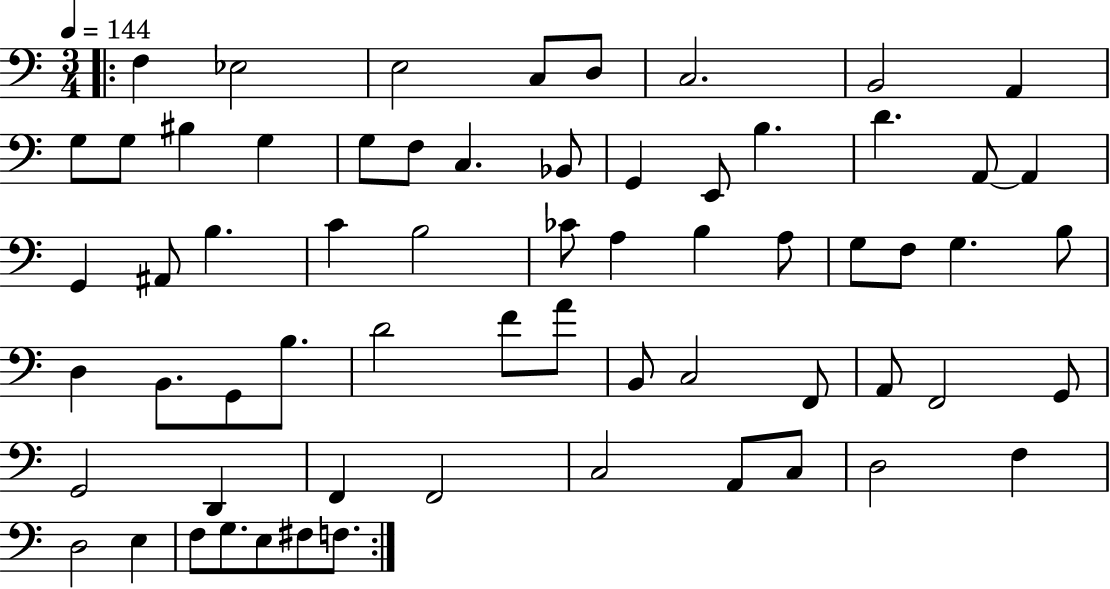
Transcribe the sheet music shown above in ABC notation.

X:1
T:
M:3/4
L:1/8
Q:1/4=144
K:C clef=bass
|: F,2 _E,4 | E,4 C, D, | C,6 | B,,4 A,,2 |
G, G, ^B,2 G,2 | G, F, C,3 _B,, | G,,2 E,, B,3 | D3 A,,- A,,2 |
G,,2 ^A,, B,3 | C2 B,4 | _C A,2 B,2 A, | G, F, G,3 B, |
D,2 B,,3/2 G,, B,3/2 | D4 F A | B,, C,4 F,, | A,, F,,4 G,, |
G,,4 D,,2 | F,,2 F,,4 | C,4 A,, C, | D,4 F,2 |
D,4 E,2 | F, G,3/2 E, ^F, =F,3/2 :|